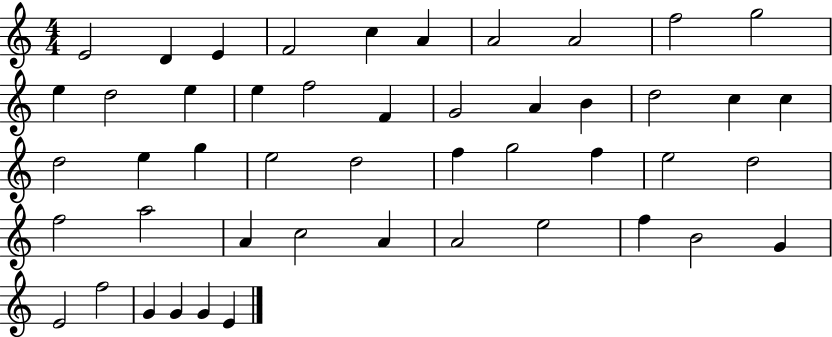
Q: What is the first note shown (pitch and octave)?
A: E4